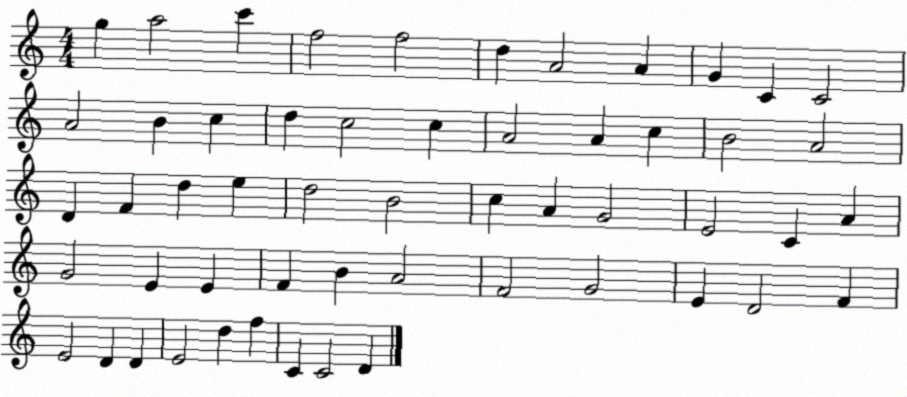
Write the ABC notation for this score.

X:1
T:
M:4/4
L:1/8
K:C
g2 a4 c'2 | f4 f4 | d2 A4 A2 | G2 C2 C4 |
A4 B2 c2 | d2 c4 c2 | A4 A2 c2 | B4 A4 |
D2 F2 d2 e2 | d4 B4 | c2 A2 G4 | E4 C2 A2 |
G4 E2 E2 | F2 B2 A4 | F4 G4 | E2 D4 F2 |
E4 D2 D2 | E4 d2 f2 | C2 C4 D2 |]